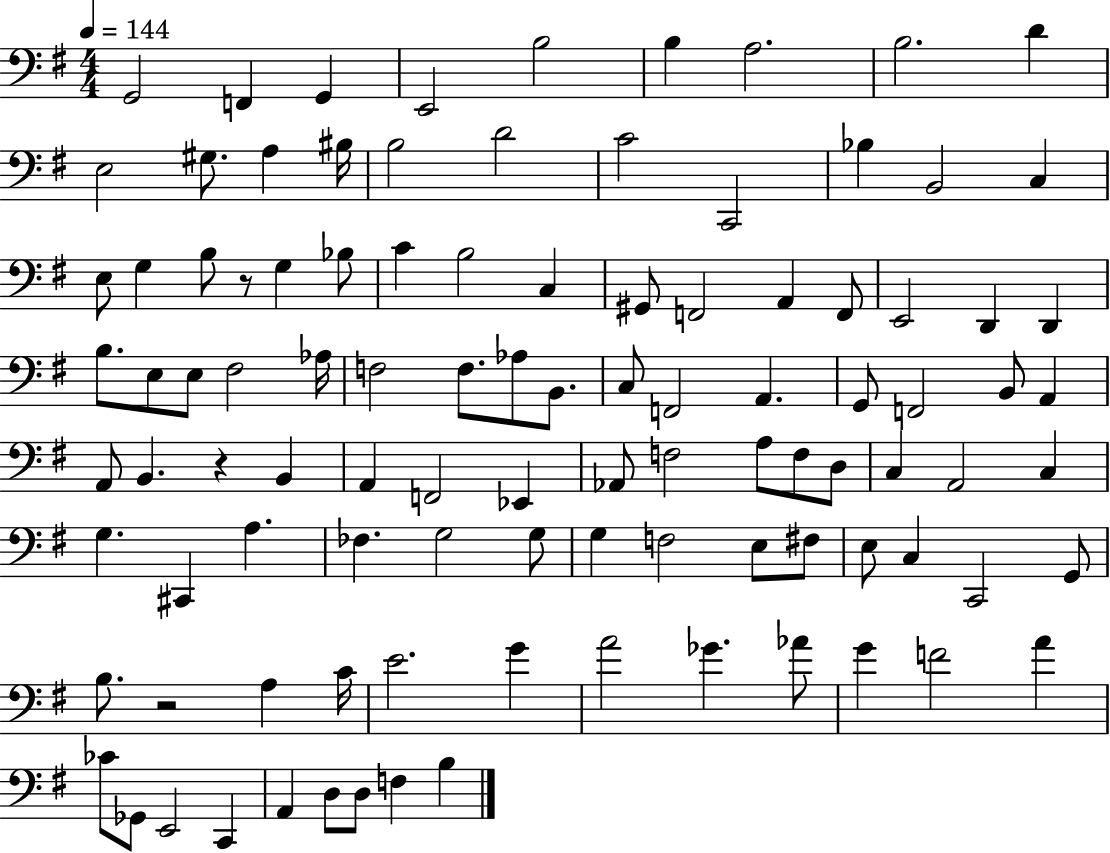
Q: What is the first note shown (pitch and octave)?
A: G2